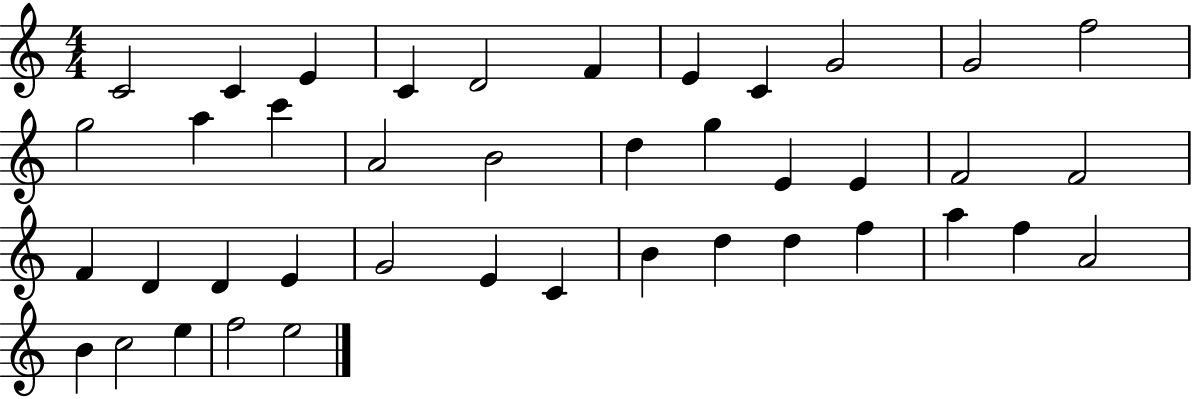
C4/h C4/q E4/q C4/q D4/h F4/q E4/q C4/q G4/h G4/h F5/h G5/h A5/q C6/q A4/h B4/h D5/q G5/q E4/q E4/q F4/h F4/h F4/q D4/q D4/q E4/q G4/h E4/q C4/q B4/q D5/q D5/q F5/q A5/q F5/q A4/h B4/q C5/h E5/q F5/h E5/h